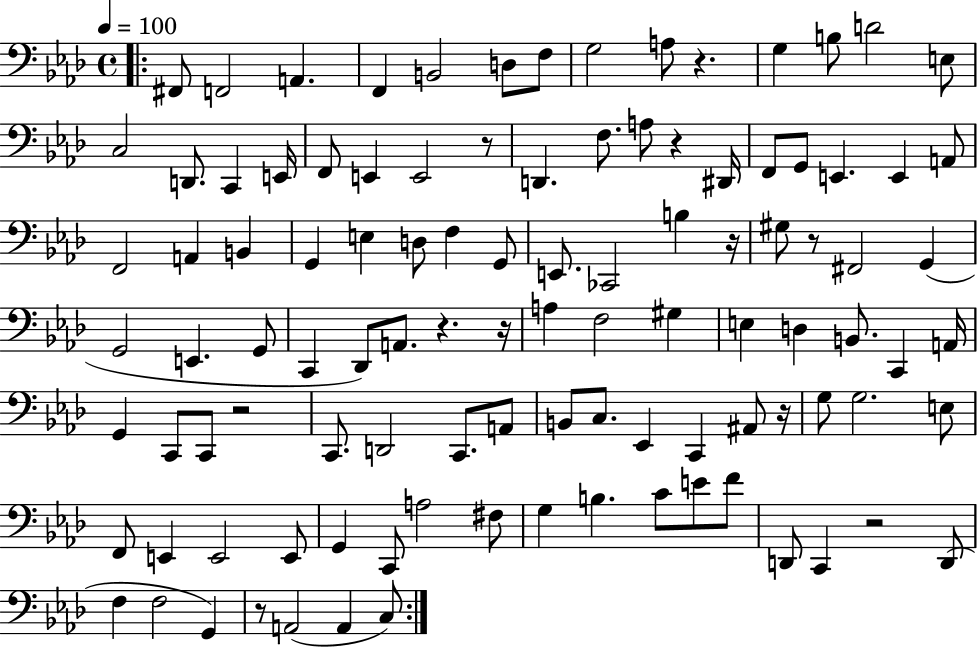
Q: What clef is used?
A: bass